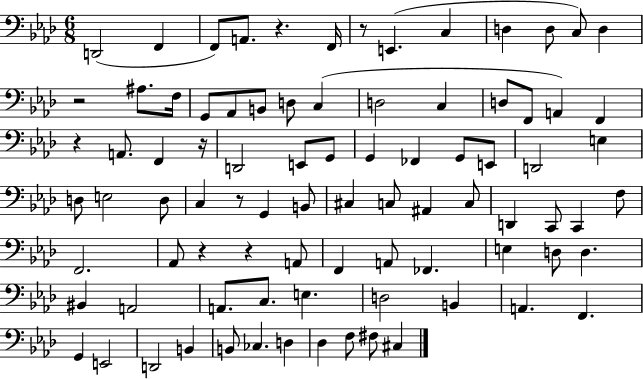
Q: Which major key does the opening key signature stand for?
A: Ab major